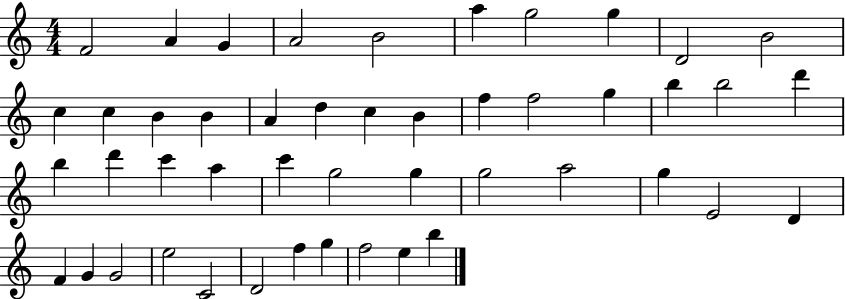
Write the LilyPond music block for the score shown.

{
  \clef treble
  \numericTimeSignature
  \time 4/4
  \key c \major
  f'2 a'4 g'4 | a'2 b'2 | a''4 g''2 g''4 | d'2 b'2 | \break c''4 c''4 b'4 b'4 | a'4 d''4 c''4 b'4 | f''4 f''2 g''4 | b''4 b''2 d'''4 | \break b''4 d'''4 c'''4 a''4 | c'''4 g''2 g''4 | g''2 a''2 | g''4 e'2 d'4 | \break f'4 g'4 g'2 | e''2 c'2 | d'2 f''4 g''4 | f''2 e''4 b''4 | \break \bar "|."
}